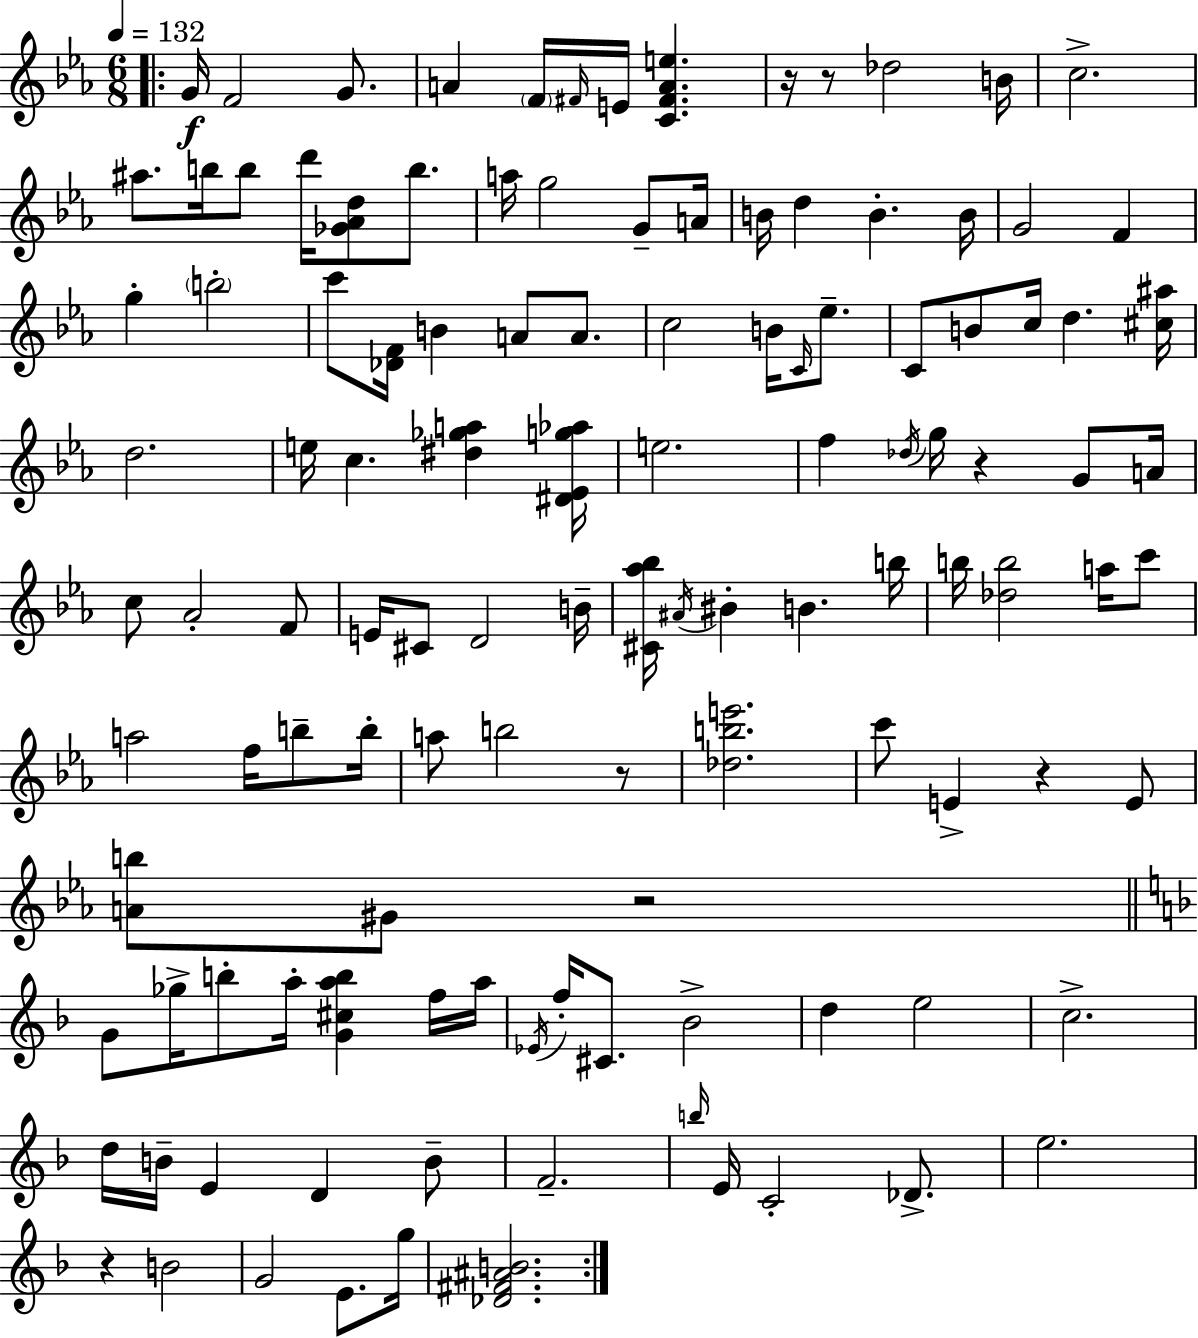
{
  \clef treble
  \numericTimeSignature
  \time 6/8
  \key c \minor
  \tempo 4 = 132
  \repeat volta 2 { \bar ".|:" g'16\f f'2 g'8. | a'4 \parenthesize f'16 \grace { fis'16 } e'16 <c' fis' a' e''>4. | r16 r8 des''2 b'16 | c''2.-> | \break ais''8. b''16 b''8 d'''16 <ges' aes' d''>8 b''8. | a''16 g''2 g'8-- a'16 | b'16 d''4 b'4.-. b'16 | g'2 f'4 | \break g''4-. \parenthesize b''2-. | c'''8 <des' f'>16 b'4 a'8 a'8. | c''2 b'16 \grace { c'16 } ees''8.-- | c'8 b'8 c''16 d''4. <cis'' ais''>16 | \break d''2. | e''16 c''4. <dis'' ges'' a''>4 <dis' ees' g'' aes''>16 | e''2. | f''4 \acciaccatura { des''16 } g''16 r4 g'8 a'16 | \break c''8 aes'2-. f'8 | e'16 cis'8 d'2 b'16-- | <cis' aes'' bes''>16 \acciaccatura { ais'16 } bis'4-. b'4. b''16 | b''16 <des'' b''>2 a''16 c'''8 | \break a''2 f''16 b''8-- b''16-. | a''8 b''2 r8 | <des'' b'' e'''>2. | c'''8 e'4-> r4 e'8 | \break <a' b''>8 gis'8 r2 | \bar "||" \break \key f \major g'8 ges''16-> b''8-. a''16-. <g' cis'' a'' b''>4 f''16 a''16 | \acciaccatura { ees'16 } f''16-. cis'8. bes'2-> | d''4 e''2 | c''2.-> | \break d''16 b'16-- e'4 d'4 b'8-- | f'2.-- | \grace { b''16 } e'16 c'2-. des'8.-> | e''2. | \break r4 b'2 | g'2 e'8. g''16 | <des' fis' ais' b'>2. | }
}